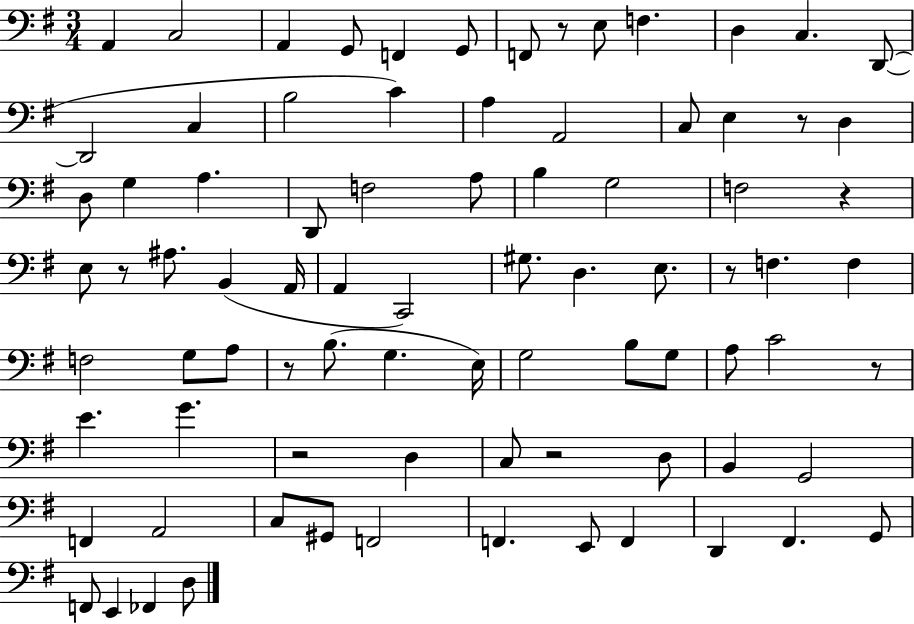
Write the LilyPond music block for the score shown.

{
  \clef bass
  \numericTimeSignature
  \time 3/4
  \key g \major
  a,4 c2 | a,4 g,8 f,4 g,8 | f,8 r8 e8 f4. | d4 c4. d,8~( | \break d,2 c4 | b2 c'4) | a4 a,2 | c8 e4 r8 d4 | \break d8 g4 a4. | d,8 f2 a8 | b4 g2 | f2 r4 | \break e8 r8 ais8. b,4( a,16 | a,4 c,2) | gis8. d4. e8. | r8 f4. f4 | \break f2 g8 a8 | r8 b8.( g4. e16) | g2 b8 g8 | a8 c'2 r8 | \break e'4. g'4. | r2 d4 | c8 r2 d8 | b,4 g,2 | \break f,4 a,2 | c8 gis,8 f,2 | f,4. e,8 f,4 | d,4 fis,4. g,8 | \break f,8 e,4 fes,4 d8 | \bar "|."
}